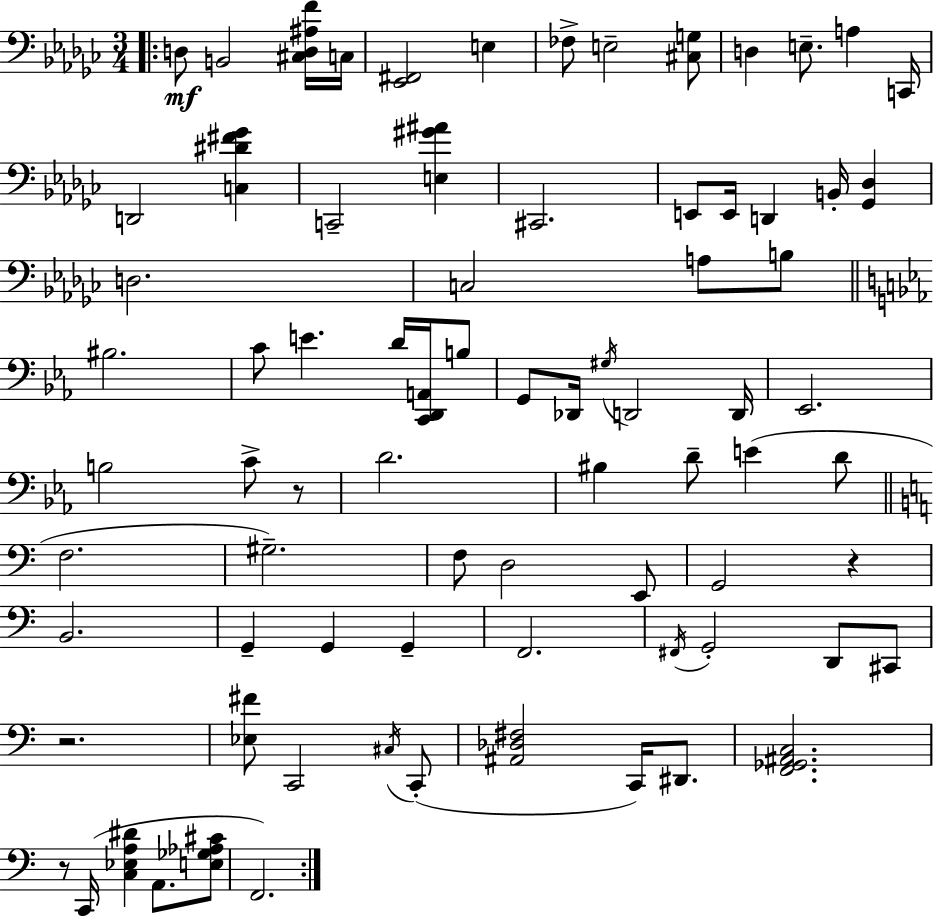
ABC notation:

X:1
T:
M:3/4
L:1/8
K:Ebm clef=bass
|: !mf!=D, =B,,4 [^C,=D,^A,F]/2 =C,/2 | [E,,^F,,]4 =E,2 | !accent!_F, !tenuto!=E,4 [^C,=G,] | =D,2 !tenuto!=E,3/2 =A,2 =C,,/2 |
=D,,4 [=C,^D^FG]2 | !tenuto!=C,,4 [=E,^G^A]2 | ^C,,6 | =E,, =E,,/2 =D,,2 .=B,,/2 [G,,_D,]2 |
=D,6 | =C,4 =A, =B, ||
K:Eb clef=bass
^B,6 | C =E3 D/2 [C,,D,,=A,,]/2 =B, | G,, _D,,/2 {/^G,/2} =D,,4 =D,,/2 | E,,6 |
=B,4 !accent!C z | D6 | ^B,2 !tenuto!D (=E2 D ||
K:C clef=bass
F,6 | !tenuto!^G,6) | F, D,4 E,, | G,,4 z2 |
B,,6 | !tenuto!G,,2 G,,2 !tenuto!G,,2 | F,,6 | {/^F,,/2} .G,,4 D,, ^C,, |
z6 | [_E,^F] C,,4 {/^C,/2} (.=C,, | [^A,,_D,^F,]4 C,,/2) ^D,,3/2 | [F,,_G,,^A,,C,]6 |
z (C,,/2 [C,_E,A,^D]2 A,,3/2 [=E,_G,_A,^C] | F,,6) :|